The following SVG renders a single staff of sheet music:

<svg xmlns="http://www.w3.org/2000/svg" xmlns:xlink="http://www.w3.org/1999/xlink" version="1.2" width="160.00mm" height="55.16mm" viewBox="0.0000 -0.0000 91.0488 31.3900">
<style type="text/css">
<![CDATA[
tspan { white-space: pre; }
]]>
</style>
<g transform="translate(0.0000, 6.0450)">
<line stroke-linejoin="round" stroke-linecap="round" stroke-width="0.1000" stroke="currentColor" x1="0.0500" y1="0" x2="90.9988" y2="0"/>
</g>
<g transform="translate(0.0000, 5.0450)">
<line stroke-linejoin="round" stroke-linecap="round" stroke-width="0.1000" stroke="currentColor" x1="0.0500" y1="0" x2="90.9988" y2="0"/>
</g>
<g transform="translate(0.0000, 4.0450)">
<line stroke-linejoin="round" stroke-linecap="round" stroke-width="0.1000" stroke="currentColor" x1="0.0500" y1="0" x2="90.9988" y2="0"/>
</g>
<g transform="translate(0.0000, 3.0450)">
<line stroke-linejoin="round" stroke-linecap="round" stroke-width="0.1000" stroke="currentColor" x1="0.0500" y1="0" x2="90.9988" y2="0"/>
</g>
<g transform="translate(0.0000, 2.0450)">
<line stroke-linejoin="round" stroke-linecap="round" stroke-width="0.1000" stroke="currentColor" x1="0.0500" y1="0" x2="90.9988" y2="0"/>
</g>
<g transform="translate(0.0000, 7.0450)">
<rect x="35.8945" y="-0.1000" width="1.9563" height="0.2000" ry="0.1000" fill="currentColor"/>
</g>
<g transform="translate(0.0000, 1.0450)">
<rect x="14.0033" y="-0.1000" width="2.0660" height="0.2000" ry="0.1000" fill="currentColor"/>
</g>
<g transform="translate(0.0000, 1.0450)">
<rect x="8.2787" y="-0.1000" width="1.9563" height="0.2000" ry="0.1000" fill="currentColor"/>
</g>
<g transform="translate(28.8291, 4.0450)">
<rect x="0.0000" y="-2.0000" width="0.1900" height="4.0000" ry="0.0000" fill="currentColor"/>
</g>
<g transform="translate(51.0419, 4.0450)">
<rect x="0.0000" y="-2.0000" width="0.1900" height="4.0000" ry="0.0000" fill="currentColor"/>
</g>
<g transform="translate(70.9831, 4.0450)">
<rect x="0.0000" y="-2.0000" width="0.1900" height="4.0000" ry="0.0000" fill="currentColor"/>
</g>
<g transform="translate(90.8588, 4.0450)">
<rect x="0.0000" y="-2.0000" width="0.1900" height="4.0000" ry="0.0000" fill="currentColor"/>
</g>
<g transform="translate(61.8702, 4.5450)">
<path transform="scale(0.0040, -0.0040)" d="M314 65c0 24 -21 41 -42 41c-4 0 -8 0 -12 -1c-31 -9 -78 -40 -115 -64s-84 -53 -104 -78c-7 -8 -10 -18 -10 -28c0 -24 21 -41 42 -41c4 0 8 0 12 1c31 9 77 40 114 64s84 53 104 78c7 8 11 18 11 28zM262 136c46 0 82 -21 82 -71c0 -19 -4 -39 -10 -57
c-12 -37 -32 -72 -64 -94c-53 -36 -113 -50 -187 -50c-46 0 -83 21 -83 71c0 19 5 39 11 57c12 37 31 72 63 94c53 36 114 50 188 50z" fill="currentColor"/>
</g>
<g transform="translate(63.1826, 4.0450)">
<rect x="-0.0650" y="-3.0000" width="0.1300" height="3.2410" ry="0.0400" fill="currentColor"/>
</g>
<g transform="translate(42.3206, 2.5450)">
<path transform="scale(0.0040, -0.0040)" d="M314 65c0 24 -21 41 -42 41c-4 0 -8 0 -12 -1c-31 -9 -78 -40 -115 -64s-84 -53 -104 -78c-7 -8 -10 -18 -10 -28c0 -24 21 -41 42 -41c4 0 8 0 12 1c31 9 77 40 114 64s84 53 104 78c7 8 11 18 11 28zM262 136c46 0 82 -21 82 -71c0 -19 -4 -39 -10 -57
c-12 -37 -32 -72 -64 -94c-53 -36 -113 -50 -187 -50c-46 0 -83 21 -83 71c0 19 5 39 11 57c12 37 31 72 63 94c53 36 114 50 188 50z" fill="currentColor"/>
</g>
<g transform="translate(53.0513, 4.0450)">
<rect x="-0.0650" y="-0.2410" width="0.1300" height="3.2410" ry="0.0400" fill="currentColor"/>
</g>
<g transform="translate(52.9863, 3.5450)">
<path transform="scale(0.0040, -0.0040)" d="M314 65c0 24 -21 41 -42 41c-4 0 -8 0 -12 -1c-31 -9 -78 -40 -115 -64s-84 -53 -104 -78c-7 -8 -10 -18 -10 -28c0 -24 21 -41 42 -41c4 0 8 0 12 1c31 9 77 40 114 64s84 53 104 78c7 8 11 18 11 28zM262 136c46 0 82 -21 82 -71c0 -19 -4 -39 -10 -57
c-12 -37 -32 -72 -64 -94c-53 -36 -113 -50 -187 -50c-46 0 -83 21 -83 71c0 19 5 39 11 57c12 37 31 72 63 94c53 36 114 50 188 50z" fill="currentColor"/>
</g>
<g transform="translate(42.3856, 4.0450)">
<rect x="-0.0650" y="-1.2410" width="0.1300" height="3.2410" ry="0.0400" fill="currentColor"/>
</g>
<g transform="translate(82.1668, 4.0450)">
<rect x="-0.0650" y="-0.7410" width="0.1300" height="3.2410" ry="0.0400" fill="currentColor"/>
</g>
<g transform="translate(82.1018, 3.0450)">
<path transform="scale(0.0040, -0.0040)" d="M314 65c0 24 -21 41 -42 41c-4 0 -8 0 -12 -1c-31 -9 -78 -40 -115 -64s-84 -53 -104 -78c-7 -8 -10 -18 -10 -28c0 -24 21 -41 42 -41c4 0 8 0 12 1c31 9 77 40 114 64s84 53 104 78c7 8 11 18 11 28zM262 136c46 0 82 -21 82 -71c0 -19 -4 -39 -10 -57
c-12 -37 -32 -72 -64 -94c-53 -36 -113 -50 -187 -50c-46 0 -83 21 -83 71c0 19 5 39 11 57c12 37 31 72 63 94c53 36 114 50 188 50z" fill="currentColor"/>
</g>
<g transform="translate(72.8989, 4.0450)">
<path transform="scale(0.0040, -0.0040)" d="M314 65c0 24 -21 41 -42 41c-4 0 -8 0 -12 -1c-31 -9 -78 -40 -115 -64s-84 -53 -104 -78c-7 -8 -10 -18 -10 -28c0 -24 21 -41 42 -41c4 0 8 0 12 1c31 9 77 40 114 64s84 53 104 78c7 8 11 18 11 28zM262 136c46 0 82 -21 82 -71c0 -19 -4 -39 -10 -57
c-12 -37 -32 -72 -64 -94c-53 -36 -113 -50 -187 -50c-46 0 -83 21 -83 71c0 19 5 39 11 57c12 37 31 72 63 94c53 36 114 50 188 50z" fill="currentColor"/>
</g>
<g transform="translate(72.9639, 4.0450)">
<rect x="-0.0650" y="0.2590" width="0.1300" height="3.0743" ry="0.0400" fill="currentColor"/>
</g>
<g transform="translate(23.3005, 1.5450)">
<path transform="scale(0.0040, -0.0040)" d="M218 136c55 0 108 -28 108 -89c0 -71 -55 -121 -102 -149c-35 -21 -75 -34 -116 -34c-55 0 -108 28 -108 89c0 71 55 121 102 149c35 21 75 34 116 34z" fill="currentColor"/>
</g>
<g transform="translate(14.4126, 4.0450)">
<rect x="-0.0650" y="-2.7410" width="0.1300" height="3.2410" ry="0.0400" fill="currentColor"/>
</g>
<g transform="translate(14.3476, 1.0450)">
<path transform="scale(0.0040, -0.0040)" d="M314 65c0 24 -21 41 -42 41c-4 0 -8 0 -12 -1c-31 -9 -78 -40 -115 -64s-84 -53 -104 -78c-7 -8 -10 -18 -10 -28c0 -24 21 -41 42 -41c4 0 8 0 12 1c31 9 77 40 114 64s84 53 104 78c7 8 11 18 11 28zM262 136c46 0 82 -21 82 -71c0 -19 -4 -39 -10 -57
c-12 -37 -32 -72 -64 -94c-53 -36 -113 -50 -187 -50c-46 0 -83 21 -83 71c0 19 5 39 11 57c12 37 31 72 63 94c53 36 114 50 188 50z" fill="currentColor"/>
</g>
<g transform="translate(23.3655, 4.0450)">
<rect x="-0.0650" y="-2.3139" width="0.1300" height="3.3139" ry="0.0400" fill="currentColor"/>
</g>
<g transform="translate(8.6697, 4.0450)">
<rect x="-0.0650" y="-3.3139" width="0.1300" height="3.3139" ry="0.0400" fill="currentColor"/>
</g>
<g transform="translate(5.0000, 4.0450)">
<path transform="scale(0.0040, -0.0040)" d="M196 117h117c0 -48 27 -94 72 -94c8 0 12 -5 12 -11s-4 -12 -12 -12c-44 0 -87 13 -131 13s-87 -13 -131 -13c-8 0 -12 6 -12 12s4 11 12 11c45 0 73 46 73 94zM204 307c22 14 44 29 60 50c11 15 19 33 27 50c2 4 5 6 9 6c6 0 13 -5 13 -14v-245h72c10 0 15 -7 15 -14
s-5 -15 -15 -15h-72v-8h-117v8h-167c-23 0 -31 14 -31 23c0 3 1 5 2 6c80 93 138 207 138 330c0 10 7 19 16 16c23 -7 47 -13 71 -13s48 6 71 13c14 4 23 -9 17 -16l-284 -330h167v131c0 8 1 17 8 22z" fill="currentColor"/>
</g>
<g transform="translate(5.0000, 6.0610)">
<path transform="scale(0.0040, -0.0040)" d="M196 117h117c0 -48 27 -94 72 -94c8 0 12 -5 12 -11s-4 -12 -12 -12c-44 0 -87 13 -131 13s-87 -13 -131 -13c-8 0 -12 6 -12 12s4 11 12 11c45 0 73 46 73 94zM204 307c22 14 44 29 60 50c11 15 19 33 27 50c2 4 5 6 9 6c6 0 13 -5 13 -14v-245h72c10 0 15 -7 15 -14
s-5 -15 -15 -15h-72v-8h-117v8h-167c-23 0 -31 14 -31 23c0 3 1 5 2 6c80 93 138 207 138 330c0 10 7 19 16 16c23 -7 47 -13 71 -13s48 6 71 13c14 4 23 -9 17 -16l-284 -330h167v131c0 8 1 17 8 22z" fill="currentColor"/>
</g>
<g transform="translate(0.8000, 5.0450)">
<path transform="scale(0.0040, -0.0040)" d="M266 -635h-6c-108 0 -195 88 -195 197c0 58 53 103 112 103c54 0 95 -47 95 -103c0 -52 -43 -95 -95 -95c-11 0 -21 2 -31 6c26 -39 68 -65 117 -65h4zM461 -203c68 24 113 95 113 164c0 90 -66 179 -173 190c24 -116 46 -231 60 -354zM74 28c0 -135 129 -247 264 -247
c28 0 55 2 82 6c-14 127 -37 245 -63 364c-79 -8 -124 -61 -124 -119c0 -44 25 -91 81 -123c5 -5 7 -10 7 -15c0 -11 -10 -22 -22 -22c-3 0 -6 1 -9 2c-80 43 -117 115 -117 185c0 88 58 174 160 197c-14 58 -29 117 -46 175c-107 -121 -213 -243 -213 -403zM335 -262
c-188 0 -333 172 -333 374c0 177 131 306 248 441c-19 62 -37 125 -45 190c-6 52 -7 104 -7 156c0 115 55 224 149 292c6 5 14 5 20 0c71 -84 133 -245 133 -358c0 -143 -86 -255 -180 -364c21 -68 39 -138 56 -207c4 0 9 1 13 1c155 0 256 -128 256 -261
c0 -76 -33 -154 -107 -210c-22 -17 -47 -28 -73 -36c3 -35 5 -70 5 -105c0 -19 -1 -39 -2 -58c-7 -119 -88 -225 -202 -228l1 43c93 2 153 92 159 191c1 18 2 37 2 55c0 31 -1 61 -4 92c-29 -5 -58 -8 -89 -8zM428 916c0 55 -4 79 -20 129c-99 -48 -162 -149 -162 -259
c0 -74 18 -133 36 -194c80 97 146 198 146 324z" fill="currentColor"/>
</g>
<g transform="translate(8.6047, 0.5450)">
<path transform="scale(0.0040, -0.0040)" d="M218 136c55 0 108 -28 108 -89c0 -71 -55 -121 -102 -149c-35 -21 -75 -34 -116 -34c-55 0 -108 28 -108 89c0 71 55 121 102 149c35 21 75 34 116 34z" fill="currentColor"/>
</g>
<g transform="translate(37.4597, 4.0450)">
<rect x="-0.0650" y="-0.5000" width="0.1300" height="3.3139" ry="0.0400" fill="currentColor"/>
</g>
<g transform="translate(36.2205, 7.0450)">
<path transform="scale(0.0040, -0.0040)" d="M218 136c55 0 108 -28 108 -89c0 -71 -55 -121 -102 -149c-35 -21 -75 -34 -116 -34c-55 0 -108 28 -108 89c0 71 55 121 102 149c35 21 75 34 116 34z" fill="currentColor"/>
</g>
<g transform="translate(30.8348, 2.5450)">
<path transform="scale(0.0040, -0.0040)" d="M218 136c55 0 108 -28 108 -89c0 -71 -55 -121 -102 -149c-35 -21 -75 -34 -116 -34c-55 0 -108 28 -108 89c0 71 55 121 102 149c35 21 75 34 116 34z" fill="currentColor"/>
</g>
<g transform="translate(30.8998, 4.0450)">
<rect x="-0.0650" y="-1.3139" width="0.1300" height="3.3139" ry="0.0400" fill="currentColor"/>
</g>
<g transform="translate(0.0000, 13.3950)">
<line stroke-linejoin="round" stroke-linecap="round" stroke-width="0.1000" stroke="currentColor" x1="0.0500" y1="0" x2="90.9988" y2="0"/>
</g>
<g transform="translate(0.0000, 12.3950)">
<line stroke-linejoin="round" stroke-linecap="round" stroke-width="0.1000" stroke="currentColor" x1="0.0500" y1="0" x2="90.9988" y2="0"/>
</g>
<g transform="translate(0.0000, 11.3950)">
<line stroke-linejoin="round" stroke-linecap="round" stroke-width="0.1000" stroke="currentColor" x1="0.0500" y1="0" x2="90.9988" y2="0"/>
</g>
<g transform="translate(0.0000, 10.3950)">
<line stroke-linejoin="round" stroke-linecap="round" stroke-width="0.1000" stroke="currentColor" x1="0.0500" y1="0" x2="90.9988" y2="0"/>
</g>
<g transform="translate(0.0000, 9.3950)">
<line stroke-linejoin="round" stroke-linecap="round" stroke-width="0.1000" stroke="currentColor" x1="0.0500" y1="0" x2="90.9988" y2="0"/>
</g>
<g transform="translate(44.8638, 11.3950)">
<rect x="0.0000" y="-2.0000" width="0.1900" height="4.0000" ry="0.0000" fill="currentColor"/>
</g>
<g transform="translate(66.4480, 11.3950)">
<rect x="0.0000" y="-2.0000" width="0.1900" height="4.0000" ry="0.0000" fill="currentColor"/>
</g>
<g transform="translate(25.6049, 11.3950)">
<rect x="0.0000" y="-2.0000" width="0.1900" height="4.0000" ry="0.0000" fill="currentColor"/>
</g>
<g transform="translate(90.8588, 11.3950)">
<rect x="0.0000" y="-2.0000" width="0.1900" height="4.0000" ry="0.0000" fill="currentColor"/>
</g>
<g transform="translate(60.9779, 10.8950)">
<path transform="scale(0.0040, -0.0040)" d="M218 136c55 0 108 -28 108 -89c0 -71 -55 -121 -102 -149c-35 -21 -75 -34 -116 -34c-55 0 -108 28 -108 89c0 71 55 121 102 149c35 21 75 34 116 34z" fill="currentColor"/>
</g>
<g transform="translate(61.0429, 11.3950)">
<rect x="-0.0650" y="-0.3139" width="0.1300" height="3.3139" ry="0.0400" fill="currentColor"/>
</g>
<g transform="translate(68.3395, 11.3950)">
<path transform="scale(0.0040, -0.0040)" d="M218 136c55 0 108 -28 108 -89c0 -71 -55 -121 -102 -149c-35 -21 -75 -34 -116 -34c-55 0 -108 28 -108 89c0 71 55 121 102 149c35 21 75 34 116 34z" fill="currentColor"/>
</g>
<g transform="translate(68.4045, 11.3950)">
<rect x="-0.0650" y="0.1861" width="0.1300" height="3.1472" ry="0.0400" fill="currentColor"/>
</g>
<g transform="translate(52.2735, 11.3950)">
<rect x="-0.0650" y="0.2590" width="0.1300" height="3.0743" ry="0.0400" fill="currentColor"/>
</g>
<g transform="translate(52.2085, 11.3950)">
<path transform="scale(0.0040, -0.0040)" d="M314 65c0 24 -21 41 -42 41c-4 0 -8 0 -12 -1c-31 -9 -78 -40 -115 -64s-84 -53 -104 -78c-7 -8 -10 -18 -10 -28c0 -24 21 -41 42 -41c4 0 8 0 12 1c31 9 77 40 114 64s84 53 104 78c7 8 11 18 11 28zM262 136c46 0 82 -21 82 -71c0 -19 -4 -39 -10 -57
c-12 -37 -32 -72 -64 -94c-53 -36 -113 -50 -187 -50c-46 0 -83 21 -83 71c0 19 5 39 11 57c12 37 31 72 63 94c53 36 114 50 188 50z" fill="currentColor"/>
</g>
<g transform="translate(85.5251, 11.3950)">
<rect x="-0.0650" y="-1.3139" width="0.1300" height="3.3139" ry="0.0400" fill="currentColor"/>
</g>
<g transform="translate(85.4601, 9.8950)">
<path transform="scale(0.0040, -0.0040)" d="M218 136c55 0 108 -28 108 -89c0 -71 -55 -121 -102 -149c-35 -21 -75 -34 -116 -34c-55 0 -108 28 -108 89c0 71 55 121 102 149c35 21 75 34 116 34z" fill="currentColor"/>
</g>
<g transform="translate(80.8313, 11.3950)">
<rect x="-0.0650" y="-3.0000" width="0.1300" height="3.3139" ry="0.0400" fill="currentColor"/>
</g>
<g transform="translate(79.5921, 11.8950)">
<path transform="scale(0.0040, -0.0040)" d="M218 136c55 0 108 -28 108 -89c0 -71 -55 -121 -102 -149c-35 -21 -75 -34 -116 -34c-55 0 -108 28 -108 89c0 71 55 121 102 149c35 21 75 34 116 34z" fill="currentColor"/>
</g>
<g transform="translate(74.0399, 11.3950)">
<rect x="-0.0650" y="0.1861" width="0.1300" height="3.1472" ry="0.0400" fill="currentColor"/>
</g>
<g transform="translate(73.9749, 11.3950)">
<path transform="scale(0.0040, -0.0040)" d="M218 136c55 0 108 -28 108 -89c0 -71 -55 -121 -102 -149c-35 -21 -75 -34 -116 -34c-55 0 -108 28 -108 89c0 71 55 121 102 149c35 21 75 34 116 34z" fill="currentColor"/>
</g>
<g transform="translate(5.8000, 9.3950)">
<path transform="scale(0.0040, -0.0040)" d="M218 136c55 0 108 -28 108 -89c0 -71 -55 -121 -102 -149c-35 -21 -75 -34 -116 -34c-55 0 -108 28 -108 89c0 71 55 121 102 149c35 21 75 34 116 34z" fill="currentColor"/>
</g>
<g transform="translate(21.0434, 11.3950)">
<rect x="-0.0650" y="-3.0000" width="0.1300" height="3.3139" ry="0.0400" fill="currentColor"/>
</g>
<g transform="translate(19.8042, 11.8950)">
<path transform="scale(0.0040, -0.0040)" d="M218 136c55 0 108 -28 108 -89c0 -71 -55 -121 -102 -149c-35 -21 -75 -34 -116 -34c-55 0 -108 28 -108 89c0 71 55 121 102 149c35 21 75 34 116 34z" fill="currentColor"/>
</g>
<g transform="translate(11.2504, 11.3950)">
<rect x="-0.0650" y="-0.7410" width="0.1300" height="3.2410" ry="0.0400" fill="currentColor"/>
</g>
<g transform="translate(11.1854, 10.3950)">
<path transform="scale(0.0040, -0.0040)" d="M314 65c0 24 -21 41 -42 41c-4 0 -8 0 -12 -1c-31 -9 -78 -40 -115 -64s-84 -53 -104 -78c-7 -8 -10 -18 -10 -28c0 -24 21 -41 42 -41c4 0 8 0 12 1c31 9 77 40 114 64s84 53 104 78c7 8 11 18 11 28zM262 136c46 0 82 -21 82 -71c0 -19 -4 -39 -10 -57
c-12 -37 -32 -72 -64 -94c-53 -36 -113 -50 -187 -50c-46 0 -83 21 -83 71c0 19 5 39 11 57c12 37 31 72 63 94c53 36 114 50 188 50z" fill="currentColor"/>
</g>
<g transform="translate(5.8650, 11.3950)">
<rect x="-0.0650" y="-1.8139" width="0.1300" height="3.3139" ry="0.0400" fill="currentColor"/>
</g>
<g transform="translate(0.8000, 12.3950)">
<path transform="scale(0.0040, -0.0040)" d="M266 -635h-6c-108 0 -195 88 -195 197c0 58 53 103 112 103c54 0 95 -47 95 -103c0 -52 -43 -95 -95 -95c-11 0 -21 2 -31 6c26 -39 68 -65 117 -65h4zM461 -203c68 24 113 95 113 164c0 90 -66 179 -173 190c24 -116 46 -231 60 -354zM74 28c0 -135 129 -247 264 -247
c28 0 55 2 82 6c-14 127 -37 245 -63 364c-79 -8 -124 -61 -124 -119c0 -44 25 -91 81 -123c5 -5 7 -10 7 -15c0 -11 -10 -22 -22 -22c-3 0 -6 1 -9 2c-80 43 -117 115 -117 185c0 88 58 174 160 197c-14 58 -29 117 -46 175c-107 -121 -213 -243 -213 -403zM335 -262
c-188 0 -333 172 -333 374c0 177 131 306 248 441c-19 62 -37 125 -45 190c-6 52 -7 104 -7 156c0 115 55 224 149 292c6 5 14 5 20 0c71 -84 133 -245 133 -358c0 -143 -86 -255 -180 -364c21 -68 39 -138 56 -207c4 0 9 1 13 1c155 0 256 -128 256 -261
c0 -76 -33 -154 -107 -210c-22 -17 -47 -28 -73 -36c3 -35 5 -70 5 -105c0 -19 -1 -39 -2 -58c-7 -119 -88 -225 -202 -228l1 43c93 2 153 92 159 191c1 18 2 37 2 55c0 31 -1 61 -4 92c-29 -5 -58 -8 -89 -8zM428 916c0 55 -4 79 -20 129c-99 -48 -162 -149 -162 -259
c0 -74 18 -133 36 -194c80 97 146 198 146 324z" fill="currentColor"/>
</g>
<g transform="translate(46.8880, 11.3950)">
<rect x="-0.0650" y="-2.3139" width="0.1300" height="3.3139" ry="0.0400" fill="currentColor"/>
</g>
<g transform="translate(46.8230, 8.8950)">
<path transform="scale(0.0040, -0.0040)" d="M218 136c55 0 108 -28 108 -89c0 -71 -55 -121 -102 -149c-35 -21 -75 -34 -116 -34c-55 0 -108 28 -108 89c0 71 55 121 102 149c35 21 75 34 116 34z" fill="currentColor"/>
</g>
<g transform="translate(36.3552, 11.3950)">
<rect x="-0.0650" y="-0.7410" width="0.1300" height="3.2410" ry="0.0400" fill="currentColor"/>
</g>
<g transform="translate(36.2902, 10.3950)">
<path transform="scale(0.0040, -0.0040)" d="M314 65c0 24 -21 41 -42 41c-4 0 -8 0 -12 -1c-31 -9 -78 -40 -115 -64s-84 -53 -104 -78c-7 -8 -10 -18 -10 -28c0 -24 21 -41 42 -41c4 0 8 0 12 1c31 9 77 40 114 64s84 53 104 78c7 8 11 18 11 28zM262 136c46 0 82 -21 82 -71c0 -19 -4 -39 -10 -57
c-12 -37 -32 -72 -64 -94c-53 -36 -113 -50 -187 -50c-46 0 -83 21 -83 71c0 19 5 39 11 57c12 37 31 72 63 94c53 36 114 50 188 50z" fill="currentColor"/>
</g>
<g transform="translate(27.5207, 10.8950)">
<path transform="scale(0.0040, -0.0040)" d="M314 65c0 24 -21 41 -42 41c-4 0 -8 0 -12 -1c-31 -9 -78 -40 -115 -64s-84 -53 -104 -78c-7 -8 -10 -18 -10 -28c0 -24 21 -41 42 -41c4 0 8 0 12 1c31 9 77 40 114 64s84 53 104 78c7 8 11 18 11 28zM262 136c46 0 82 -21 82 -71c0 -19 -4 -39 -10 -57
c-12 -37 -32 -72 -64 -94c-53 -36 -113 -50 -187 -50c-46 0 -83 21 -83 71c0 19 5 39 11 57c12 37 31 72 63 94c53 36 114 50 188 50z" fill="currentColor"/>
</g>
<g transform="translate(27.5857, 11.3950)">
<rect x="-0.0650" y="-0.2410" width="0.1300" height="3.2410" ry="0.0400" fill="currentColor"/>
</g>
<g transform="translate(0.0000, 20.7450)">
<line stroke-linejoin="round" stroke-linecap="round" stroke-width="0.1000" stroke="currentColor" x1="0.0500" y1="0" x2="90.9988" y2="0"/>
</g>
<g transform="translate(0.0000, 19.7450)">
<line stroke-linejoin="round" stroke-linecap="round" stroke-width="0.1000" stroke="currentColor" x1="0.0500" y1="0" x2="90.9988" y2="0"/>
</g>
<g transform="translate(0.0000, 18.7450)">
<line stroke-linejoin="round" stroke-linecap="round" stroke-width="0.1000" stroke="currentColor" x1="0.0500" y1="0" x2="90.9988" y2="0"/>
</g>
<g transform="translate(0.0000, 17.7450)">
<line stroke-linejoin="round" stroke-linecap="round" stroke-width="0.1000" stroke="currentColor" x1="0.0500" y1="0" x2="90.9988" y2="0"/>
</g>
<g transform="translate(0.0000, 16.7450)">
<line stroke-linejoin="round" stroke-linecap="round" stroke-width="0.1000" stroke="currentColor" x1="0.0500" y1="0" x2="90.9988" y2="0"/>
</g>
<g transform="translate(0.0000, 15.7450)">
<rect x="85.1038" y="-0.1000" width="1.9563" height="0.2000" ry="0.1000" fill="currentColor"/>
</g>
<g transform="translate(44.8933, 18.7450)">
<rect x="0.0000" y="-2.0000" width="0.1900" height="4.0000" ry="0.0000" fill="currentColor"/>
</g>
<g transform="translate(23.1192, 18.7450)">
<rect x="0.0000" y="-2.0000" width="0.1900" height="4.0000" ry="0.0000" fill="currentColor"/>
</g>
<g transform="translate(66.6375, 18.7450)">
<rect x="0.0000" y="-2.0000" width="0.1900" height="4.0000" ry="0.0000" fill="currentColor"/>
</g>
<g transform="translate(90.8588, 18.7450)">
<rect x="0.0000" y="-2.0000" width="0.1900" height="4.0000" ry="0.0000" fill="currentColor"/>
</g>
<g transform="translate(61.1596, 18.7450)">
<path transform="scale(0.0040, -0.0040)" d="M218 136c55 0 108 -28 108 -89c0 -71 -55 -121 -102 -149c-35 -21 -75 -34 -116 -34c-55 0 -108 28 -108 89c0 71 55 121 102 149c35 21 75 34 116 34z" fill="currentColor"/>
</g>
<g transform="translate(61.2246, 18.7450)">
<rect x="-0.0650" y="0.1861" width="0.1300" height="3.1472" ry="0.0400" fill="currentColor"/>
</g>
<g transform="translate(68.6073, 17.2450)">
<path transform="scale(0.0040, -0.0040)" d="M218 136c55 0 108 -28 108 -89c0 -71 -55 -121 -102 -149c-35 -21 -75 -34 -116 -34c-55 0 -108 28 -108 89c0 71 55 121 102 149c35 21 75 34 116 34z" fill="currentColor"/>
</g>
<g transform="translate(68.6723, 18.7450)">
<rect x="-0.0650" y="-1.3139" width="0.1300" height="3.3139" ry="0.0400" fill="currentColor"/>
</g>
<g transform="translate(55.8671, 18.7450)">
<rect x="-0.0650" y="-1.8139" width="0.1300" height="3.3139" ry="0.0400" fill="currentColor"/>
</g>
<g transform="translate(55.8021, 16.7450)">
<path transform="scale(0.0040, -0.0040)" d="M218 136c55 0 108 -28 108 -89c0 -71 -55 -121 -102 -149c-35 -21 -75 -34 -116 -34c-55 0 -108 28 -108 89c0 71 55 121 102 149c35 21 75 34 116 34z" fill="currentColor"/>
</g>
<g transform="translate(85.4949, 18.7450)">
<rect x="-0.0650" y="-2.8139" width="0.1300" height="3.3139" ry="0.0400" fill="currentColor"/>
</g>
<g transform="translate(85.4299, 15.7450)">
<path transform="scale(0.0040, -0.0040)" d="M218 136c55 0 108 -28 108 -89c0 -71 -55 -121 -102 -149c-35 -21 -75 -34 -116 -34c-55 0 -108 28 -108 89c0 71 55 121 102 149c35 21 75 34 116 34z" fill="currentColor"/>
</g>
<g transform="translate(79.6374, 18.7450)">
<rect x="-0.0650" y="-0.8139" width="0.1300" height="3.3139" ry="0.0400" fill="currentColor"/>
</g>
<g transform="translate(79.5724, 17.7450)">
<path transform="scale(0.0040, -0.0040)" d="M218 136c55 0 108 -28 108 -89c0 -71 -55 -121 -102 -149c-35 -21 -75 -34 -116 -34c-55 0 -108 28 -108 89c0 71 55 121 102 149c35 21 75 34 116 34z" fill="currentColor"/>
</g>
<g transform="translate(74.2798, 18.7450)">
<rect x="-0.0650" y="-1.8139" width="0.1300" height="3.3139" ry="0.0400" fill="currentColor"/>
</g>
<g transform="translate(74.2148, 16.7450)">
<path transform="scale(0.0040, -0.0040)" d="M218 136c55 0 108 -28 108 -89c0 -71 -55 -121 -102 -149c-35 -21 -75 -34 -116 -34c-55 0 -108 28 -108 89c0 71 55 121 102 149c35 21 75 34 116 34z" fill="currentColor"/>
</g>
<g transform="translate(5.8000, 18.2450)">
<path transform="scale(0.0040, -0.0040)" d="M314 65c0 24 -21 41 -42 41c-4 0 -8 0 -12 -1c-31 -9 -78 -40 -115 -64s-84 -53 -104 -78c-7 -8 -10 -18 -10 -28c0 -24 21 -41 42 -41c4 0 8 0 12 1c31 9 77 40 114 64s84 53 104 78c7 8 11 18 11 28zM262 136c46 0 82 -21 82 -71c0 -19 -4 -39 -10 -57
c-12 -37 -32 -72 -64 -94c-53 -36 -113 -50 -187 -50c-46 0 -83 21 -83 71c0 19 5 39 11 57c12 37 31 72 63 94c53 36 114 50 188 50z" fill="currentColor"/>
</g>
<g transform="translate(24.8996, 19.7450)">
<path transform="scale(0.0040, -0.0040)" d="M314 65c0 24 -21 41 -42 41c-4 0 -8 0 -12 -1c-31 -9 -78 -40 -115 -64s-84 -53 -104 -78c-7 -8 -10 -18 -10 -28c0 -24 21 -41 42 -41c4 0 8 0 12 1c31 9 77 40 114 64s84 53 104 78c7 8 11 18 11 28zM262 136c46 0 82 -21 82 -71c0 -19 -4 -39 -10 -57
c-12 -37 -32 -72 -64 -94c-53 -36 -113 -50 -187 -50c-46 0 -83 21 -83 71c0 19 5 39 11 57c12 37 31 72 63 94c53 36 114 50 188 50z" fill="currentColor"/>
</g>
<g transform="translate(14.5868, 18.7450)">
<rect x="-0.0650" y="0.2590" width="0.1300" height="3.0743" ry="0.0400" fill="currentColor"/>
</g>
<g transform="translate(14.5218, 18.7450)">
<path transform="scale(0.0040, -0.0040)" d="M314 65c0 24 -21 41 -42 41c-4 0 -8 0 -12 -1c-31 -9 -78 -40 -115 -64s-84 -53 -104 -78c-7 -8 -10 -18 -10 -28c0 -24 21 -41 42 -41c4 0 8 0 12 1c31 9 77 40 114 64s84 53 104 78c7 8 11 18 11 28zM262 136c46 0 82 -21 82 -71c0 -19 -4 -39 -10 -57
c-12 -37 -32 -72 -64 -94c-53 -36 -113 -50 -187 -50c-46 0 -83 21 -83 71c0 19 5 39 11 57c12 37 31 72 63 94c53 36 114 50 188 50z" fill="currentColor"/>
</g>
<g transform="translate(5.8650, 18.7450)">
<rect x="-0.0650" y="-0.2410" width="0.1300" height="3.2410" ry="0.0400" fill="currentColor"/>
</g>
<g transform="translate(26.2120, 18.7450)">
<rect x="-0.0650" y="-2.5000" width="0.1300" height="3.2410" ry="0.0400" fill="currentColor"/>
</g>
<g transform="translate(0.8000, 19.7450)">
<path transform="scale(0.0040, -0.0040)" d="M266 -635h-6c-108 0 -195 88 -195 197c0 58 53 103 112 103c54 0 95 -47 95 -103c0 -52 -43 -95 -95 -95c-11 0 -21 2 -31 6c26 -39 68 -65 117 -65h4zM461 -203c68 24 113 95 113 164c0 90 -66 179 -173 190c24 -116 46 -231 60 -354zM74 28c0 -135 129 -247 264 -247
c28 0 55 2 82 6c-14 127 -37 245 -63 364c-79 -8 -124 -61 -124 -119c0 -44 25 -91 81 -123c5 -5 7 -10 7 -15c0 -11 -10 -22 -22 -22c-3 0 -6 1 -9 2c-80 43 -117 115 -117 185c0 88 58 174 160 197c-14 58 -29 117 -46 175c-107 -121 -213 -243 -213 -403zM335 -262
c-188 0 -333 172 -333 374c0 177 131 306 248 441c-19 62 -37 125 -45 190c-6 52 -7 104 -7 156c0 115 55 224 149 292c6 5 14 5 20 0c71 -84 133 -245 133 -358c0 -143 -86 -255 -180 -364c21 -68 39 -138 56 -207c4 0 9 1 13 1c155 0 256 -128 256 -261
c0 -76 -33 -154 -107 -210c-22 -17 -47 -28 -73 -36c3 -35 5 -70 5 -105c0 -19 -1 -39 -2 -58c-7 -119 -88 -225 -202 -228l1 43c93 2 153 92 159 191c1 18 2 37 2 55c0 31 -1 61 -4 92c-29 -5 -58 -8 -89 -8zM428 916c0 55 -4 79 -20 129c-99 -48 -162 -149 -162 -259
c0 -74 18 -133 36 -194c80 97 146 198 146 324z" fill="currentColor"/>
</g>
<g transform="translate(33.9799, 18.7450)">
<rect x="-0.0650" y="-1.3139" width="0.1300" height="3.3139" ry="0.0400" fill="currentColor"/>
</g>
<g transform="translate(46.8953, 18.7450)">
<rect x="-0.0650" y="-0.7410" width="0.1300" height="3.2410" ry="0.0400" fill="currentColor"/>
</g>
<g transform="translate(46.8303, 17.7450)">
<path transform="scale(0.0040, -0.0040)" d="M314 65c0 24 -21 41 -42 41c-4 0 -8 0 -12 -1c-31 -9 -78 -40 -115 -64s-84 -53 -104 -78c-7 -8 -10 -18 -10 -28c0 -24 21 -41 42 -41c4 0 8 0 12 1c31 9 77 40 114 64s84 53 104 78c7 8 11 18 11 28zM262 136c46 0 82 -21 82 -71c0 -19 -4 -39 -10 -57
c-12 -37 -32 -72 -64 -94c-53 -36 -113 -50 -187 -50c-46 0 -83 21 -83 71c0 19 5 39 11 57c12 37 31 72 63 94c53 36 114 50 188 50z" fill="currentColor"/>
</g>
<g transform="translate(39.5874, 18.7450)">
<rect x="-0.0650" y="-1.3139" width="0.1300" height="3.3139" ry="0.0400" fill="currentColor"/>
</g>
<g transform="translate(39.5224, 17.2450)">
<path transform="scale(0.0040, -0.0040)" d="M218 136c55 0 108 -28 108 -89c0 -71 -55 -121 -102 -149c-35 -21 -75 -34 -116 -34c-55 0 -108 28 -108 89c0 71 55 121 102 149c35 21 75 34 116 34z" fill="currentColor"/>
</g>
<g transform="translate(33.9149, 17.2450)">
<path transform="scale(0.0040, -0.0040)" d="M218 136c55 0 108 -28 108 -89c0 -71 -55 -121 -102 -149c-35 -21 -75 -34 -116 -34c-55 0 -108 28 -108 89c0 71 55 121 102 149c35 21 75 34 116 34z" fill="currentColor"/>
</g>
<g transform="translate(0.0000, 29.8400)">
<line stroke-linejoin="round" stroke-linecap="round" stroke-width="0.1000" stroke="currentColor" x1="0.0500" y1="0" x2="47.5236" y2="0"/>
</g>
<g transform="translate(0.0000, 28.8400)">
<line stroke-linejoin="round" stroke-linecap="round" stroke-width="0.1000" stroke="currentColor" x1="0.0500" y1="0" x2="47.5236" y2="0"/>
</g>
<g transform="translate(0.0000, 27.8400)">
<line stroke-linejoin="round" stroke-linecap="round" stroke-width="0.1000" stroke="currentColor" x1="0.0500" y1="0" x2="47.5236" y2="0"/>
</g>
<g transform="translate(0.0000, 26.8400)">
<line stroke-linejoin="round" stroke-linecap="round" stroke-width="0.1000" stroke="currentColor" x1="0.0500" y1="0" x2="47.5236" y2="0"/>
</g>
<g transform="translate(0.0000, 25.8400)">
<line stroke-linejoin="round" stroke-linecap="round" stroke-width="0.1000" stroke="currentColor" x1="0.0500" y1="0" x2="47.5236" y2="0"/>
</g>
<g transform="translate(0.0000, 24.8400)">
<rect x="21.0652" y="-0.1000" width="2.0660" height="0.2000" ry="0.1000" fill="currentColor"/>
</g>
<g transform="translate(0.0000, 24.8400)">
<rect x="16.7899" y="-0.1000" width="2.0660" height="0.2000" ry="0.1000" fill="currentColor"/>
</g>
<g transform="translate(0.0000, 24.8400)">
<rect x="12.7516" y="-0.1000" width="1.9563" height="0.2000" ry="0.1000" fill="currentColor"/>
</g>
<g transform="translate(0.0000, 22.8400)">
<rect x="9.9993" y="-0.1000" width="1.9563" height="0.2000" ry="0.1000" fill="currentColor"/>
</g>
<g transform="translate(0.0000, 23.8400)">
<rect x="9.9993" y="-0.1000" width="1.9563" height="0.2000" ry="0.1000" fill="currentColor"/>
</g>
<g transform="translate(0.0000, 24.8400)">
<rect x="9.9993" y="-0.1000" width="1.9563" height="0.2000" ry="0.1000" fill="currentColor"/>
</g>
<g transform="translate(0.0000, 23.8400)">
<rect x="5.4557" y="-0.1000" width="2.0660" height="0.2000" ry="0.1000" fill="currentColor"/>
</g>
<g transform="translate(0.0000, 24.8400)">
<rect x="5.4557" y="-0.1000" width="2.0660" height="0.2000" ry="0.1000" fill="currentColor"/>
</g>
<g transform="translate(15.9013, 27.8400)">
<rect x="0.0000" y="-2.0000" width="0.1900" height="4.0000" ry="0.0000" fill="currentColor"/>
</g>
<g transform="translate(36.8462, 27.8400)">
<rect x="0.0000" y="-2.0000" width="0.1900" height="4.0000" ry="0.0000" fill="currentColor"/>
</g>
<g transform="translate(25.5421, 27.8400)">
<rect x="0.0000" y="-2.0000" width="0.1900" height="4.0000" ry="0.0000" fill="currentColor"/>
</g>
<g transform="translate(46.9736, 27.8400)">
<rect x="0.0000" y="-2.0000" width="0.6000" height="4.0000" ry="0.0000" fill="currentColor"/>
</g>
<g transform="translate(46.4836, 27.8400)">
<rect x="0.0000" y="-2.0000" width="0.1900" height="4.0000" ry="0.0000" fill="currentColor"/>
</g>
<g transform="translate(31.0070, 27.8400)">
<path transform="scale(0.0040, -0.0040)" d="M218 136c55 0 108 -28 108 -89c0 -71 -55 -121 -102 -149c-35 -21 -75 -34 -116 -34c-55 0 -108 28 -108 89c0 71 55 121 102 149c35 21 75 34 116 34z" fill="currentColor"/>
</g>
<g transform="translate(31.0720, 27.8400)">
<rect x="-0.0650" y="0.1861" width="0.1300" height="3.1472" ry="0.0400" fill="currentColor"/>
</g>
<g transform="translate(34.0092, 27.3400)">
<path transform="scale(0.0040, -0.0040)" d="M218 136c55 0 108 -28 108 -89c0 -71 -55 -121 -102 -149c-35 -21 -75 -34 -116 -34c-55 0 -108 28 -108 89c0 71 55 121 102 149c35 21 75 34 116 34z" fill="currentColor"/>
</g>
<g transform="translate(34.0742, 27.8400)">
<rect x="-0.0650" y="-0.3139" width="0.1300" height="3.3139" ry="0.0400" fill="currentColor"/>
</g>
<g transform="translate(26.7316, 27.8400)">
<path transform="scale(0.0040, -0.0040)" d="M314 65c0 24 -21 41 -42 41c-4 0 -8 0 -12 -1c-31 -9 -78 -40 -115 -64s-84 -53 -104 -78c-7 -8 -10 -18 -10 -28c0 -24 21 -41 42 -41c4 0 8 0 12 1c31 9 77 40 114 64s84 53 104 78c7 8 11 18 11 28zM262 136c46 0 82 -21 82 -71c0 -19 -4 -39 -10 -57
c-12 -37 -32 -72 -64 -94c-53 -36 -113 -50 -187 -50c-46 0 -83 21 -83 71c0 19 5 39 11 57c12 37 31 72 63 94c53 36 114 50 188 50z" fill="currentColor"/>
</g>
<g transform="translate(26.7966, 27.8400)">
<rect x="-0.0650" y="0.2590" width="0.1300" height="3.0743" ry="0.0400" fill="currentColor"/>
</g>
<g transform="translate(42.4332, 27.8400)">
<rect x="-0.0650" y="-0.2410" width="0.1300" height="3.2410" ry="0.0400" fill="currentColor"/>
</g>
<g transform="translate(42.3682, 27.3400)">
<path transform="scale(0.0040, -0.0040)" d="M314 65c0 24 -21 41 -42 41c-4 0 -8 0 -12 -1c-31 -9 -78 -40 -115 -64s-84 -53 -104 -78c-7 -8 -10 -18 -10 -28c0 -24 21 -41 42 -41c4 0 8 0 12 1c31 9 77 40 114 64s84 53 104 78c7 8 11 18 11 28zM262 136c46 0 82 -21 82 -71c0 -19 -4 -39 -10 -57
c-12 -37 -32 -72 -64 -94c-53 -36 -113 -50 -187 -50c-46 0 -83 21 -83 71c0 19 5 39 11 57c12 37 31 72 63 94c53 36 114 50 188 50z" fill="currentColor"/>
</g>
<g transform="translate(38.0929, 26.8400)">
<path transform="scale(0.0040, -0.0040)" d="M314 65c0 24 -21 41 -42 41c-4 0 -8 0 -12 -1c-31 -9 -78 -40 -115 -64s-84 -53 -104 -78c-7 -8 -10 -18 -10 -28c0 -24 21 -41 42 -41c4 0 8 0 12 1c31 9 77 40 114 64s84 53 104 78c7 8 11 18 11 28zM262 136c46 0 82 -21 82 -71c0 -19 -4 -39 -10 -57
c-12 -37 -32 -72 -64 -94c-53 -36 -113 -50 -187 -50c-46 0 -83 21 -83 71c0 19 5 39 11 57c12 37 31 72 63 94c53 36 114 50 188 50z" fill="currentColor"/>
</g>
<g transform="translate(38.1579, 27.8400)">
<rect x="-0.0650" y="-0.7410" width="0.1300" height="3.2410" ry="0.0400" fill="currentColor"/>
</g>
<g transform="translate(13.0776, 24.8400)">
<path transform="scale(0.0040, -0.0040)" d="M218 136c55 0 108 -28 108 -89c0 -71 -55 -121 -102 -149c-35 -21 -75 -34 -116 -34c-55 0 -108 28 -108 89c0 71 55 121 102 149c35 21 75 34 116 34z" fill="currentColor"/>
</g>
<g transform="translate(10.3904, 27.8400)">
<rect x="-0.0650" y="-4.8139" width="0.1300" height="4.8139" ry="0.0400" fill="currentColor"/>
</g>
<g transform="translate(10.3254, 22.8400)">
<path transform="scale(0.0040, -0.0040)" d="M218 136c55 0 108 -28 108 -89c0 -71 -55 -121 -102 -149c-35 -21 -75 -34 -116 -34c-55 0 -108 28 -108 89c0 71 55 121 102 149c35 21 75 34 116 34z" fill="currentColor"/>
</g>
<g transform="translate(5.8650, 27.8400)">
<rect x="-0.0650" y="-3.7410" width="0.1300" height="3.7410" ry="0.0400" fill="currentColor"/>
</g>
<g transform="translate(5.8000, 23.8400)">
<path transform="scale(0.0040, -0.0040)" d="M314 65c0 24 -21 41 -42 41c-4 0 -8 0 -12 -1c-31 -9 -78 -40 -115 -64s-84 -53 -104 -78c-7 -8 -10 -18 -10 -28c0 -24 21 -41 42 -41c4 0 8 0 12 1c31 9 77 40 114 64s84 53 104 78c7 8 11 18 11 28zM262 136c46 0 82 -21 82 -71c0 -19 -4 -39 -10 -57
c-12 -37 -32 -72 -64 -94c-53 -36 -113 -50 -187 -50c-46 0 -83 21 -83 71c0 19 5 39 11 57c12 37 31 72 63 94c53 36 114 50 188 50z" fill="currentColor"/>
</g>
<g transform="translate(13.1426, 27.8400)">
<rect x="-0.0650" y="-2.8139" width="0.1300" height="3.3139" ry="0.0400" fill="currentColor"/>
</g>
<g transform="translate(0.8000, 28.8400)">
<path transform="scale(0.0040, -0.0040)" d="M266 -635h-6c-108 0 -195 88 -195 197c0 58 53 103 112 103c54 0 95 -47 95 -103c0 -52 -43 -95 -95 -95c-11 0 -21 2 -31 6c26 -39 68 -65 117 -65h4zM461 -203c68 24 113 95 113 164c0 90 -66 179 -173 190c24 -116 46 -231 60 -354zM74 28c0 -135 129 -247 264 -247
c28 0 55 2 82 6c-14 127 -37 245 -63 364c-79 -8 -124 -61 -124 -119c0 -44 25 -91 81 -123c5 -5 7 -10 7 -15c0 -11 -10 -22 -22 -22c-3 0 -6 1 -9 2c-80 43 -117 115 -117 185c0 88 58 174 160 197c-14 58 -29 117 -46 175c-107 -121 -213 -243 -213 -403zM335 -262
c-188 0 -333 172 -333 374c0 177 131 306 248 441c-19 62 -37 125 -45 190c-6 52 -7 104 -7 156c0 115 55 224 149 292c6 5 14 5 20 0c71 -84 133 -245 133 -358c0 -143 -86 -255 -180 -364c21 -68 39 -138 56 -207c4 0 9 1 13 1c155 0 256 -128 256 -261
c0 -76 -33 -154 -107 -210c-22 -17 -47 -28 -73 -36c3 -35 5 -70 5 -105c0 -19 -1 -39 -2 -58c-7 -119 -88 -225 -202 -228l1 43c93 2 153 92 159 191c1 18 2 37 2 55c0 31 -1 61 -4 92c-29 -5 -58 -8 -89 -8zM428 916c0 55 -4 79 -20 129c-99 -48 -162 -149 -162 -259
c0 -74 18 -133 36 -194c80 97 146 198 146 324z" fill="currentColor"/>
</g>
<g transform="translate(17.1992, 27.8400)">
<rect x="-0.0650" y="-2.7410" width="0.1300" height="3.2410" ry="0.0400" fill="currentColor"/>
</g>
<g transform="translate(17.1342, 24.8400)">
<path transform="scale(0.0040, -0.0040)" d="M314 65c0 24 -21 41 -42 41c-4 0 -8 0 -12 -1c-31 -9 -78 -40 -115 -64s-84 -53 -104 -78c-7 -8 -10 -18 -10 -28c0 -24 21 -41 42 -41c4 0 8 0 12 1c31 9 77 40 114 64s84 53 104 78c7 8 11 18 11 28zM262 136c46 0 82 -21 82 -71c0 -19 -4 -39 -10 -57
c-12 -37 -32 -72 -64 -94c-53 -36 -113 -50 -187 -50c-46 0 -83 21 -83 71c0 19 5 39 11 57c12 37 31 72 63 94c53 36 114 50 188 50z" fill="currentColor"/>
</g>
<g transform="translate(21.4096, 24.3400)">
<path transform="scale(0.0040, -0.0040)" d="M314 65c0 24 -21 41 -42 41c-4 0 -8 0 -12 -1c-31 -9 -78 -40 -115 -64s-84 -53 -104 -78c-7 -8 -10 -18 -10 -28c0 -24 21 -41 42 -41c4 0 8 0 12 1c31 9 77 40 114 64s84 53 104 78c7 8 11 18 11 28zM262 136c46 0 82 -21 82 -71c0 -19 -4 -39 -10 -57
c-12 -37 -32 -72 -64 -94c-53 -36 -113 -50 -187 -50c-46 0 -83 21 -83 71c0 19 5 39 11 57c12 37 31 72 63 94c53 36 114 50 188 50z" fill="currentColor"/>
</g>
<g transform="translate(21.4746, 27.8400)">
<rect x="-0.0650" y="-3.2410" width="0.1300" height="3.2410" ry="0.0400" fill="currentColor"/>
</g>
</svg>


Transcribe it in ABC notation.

X:1
T:
M:4/4
L:1/8
K:C
b2 a4 g2 | e2 C2 e4 | c4 A4 | B4 d4 |
f2 d4 A2 | c4 d4 | g2 B4 c2 | B2 B2 A2 e2 |
c4 B4 | G4 e2 e2 | d4 f2 B2 | e2 f2 d2 a2 |
c'4 e'2 a2 | a4 b4 | B4 B2 c2 | d4 c4 |]